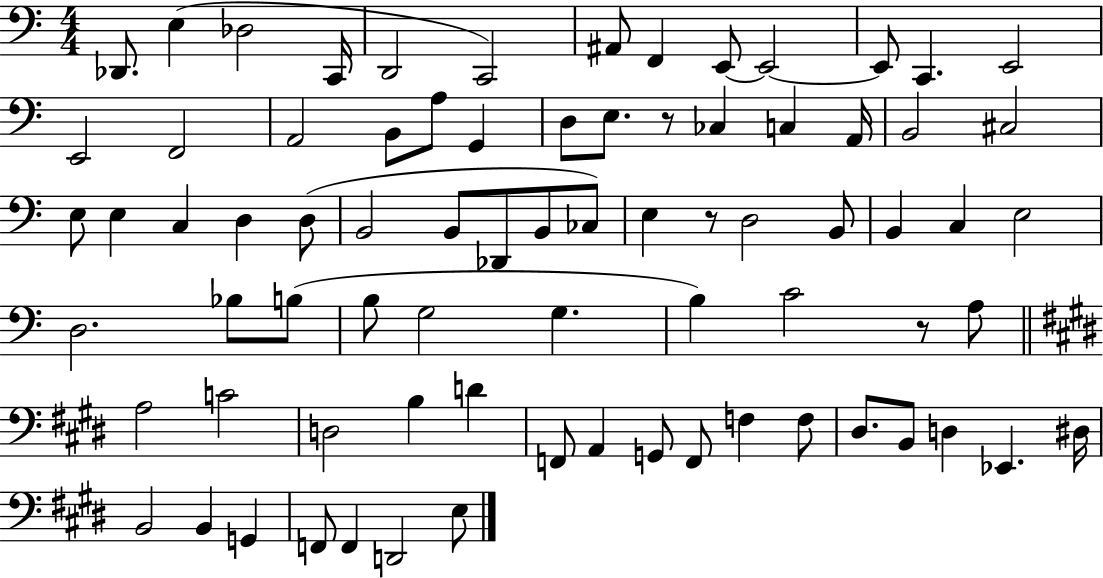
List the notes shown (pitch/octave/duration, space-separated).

Db2/e. E3/q Db3/h C2/s D2/h C2/h A#2/e F2/q E2/e E2/h E2/e C2/q. E2/h E2/h F2/h A2/h B2/e A3/e G2/q D3/e E3/e. R/e Cb3/q C3/q A2/s B2/h C#3/h E3/e E3/q C3/q D3/q D3/e B2/h B2/e Db2/e B2/e Cb3/e E3/q R/e D3/h B2/e B2/q C3/q E3/h D3/h. Bb3/e B3/e B3/e G3/h G3/q. B3/q C4/h R/e A3/e A3/h C4/h D3/h B3/q D4/q F2/e A2/q G2/e F2/e F3/q F3/e D#3/e. B2/e D3/q Eb2/q. D#3/s B2/h B2/q G2/q F2/e F2/q D2/h E3/e